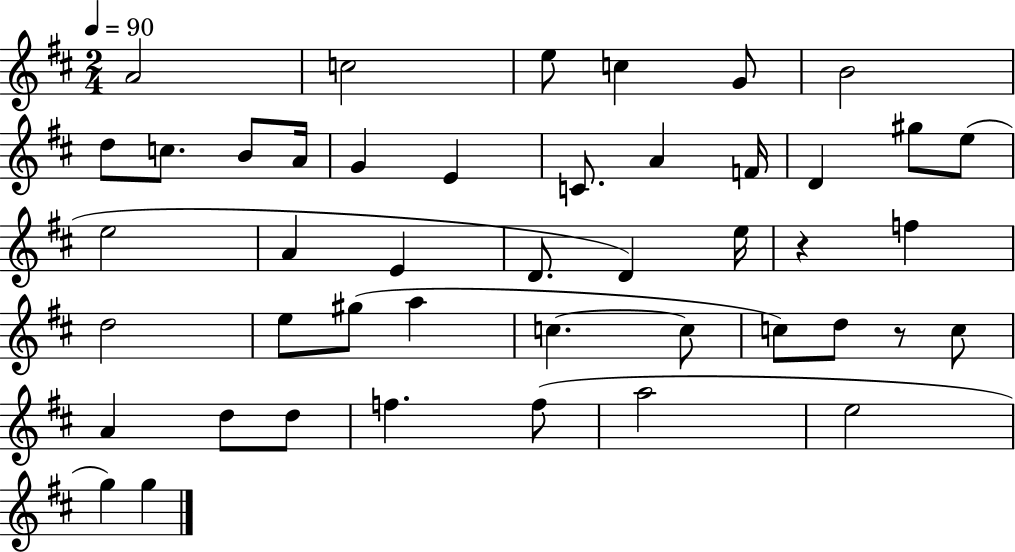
A4/h C5/h E5/e C5/q G4/e B4/h D5/e C5/e. B4/e A4/s G4/q E4/q C4/e. A4/q F4/s D4/q G#5/e E5/e E5/h A4/q E4/q D4/e. D4/q E5/s R/q F5/q D5/h E5/e G#5/e A5/q C5/q. C5/e C5/e D5/e R/e C5/e A4/q D5/e D5/e F5/q. F5/e A5/h E5/h G5/q G5/q